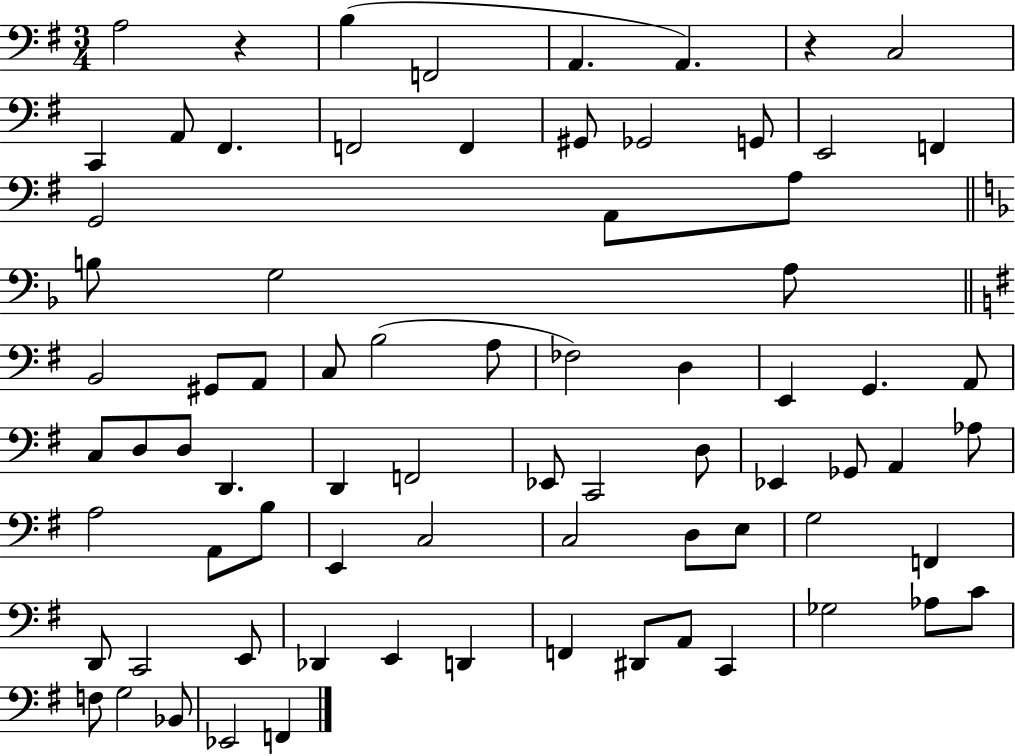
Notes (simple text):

A3/h R/q B3/q F2/h A2/q. A2/q. R/q C3/h C2/q A2/e F#2/q. F2/h F2/q G#2/e Gb2/h G2/e E2/h F2/q G2/h A2/e A3/e B3/e G3/h A3/e B2/h G#2/e A2/e C3/e B3/h A3/e Fb3/h D3/q E2/q G2/q. A2/e C3/e D3/e D3/e D2/q. D2/q F2/h Eb2/e C2/h D3/e Eb2/q Gb2/e A2/q Ab3/e A3/h A2/e B3/e E2/q C3/h C3/h D3/e E3/e G3/h F2/q D2/e C2/h E2/e Db2/q E2/q D2/q F2/q D#2/e A2/e C2/q Gb3/h Ab3/e C4/e F3/e G3/h Bb2/e Eb2/h F2/q